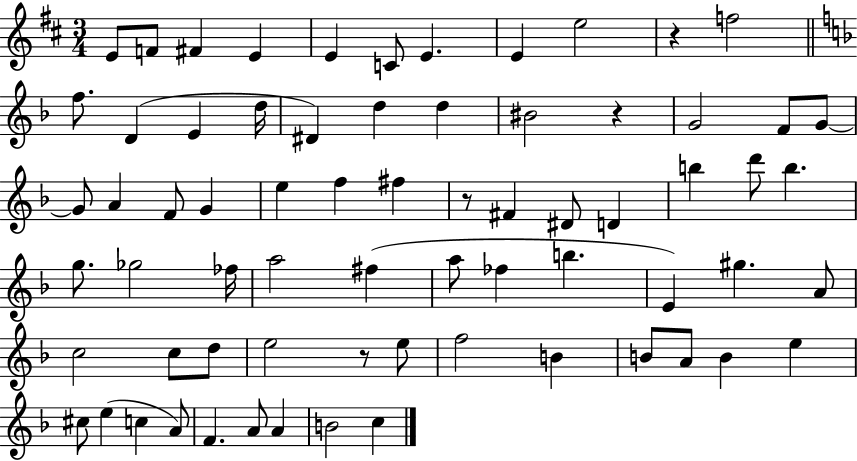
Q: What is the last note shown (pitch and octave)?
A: C5